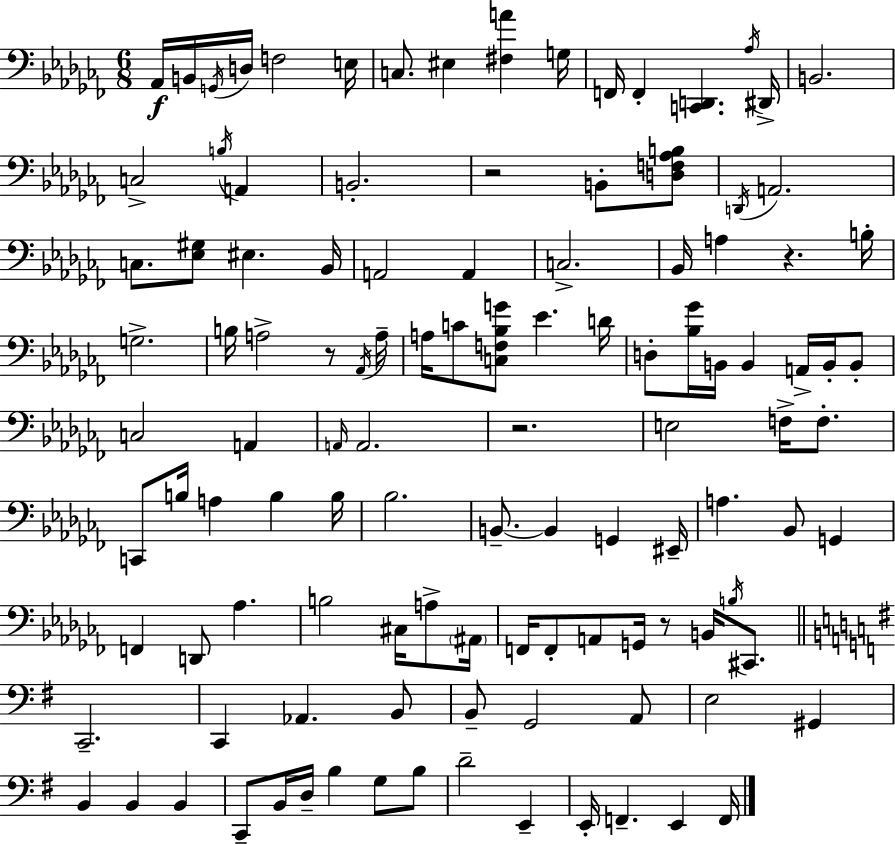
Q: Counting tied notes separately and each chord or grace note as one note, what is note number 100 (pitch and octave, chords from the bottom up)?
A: D3